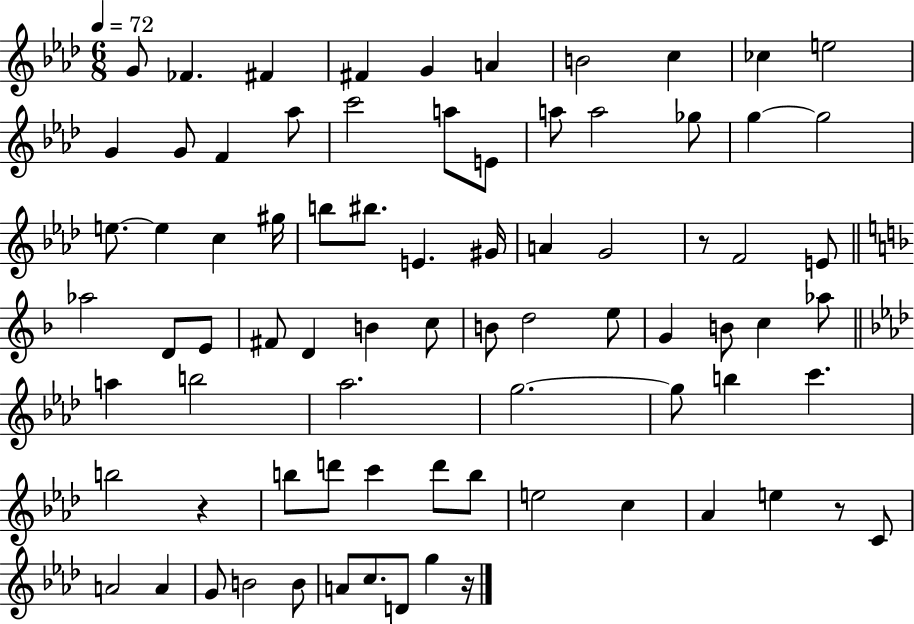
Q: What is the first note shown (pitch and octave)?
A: G4